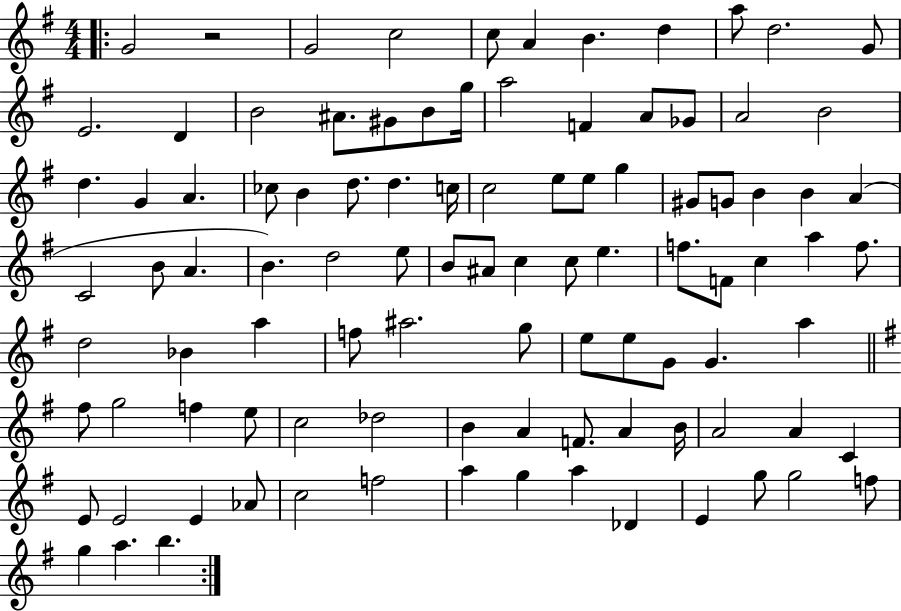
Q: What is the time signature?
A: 4/4